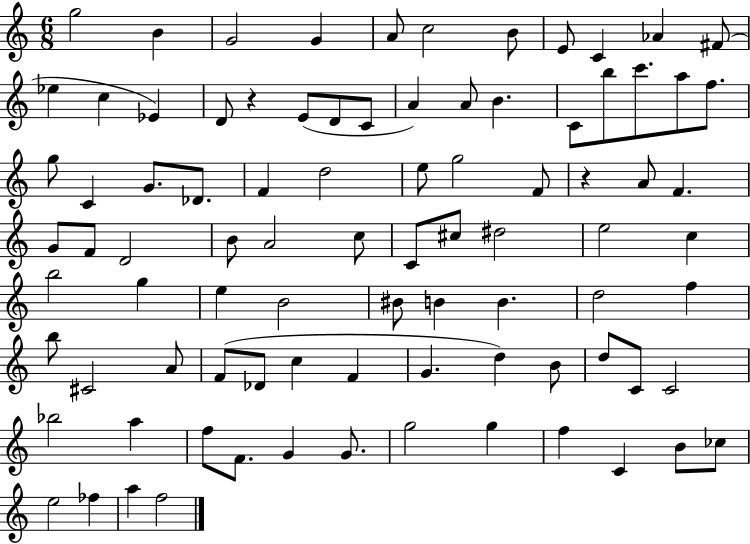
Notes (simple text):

G5/h B4/q G4/h G4/q A4/e C5/h B4/e E4/e C4/q Ab4/q F#4/e Eb5/q C5/q Eb4/q D4/e R/q E4/e D4/e C4/e A4/q A4/e B4/q. C4/e B5/e C6/e. A5/e F5/e. G5/e C4/q G4/e. Db4/e. F4/q D5/h E5/e G5/h F4/e R/q A4/e F4/q. G4/e F4/e D4/h B4/e A4/h C5/e C4/e C#5/e D#5/h E5/h C5/q B5/h G5/q E5/q B4/h B#4/e B4/q B4/q. D5/h F5/q B5/e C#4/h A4/e F4/e Db4/e C5/q F4/q G4/q. D5/q B4/e D5/e C4/e C4/h Bb5/h A5/q F5/e F4/e. G4/q G4/e. G5/h G5/q F5/q C4/q B4/e Cb5/e E5/h Fb5/q A5/q F5/h